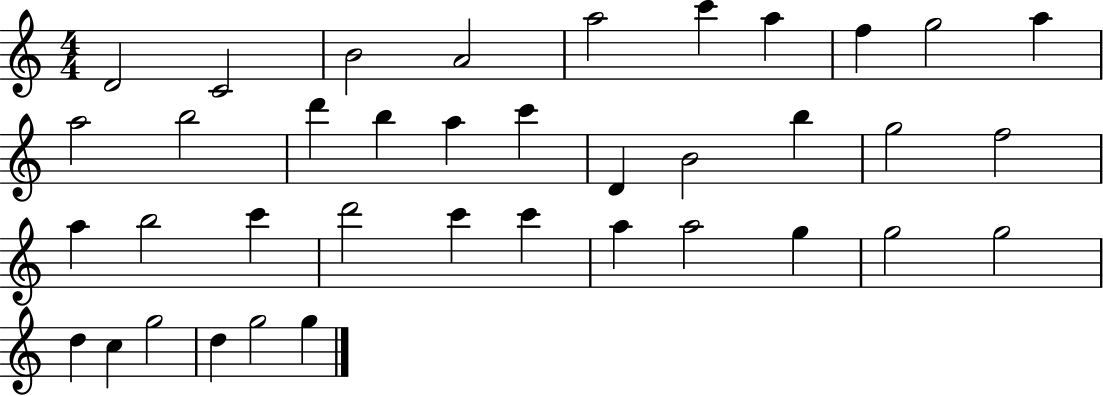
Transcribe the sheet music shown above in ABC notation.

X:1
T:
M:4/4
L:1/8
K:C
D4 C4 | B4 A4 | a4 c'2 a2 | f2 g4 a2 |
a4 b4 | d'2 b2 a2 c'2 | D2 B4 b2 | g4 f4 |
a2 b4 c'2 | d'4 c'2 c'2 | a2 a4 g2 | g4 g4 |
d2 c2 g4 | d2 g4 g2 |]